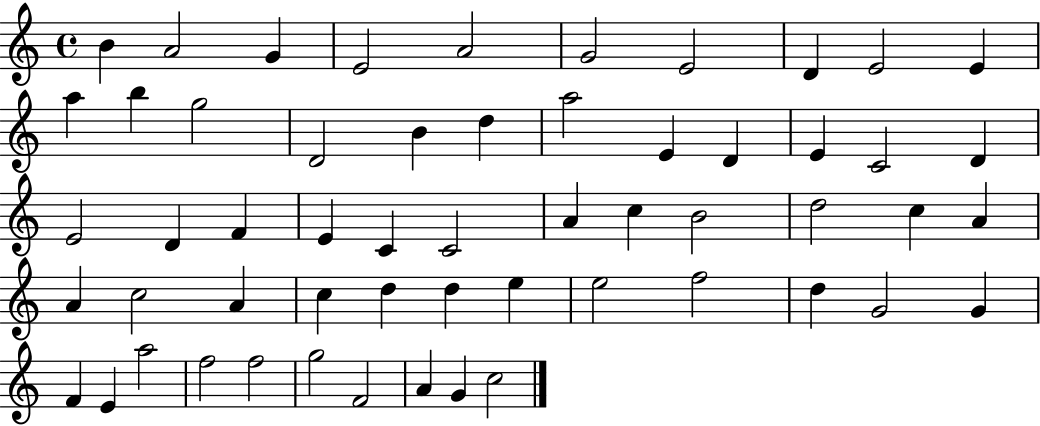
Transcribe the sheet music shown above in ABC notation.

X:1
T:
M:C
L:1/8
K:C
B2 A4 G2 | E4 A4 | G4 E4 | D2 E4 E2 |
a2 b2 g4 | D4 B2 d2 | a4 E2 D2 | E2 C4 D2 |
E4 D2 F2 | E2 C2 C4 | A2 c2 B4 | d4 c2 A2 |
A2 c4 A2 | c2 d2 d2 e2 | e4 f4 | d2 G4 G2 |
F2 E2 a4 | f4 f4 | g4 F4 | A2 G2 c4 |]